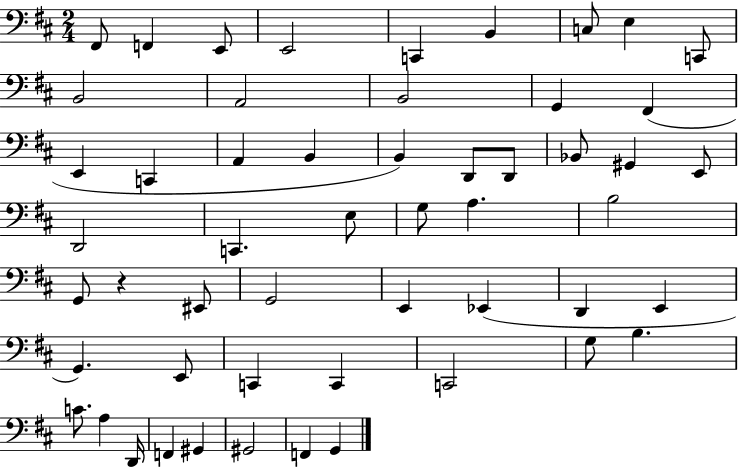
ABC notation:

X:1
T:
M:2/4
L:1/8
K:D clef=bass
F,, =F,,2 E,, | E,,4 | =C,,2 B,,2 | =C, E,2 =C,, |
B,,4 | A,,4 | B,,4 | G,,2 (F,,2 |
E,,2 =C,,2 | A,,2 B,,2 | B,,2) D,, D,, | _B,, ^G,,2 E,, |
D,,4 | =C,,3 E, | G, A,3 | B,4 |
G,, z2 ^E,, | G,,4 | E,,2 (_E,,2 | D,,2 E,,2 |
G,,3) E,, | =C,,2 =C,,2 | =C,,4 | G, B,3 |
=C3/2 A,2 D,,/2 | =F,,2 ^G,,2 | ^G,,4 | =F,,2 G,,2 |]